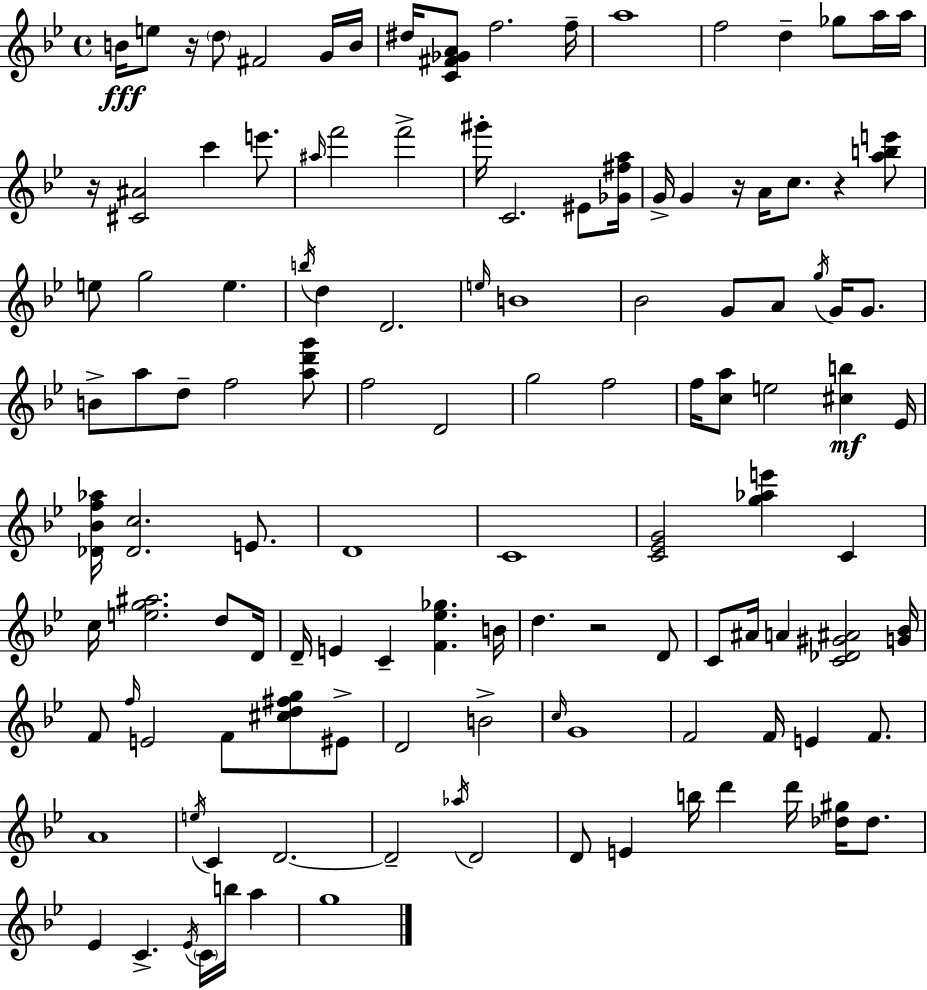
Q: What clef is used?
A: treble